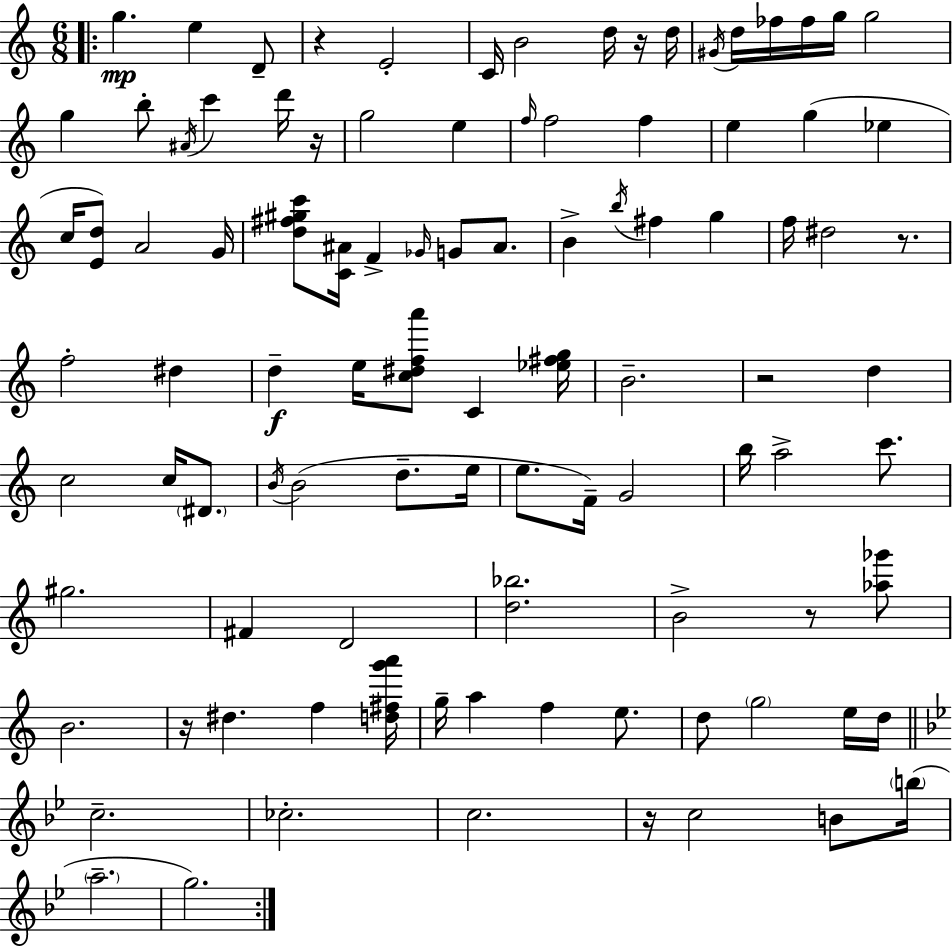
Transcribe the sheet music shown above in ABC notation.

X:1
T:
M:6/8
L:1/8
K:Am
|: !mp!g3 e2 !tenuto!D | z2 .E4 | C/2 B4 d/2 z/2 d/2 | {/^G/2} d/2 _f/2 _f/2 =g/2 =g4 |
g2 .b {/^A/2} c'2 d'/2 z/2 | g4 e2 | {f/2} f4 f2 | e2 (g2 _e2 |
c/2 [Ed]) A4 G/2 | [d^f^gc'] [C^A]/2 !accent!=F2 {_G/2} =G ^A3/2 | !accent!B2 {/b/2} ^f2 g2 | f/2 ^d4 z3/2 |
.f4 ^d2 | !f!!tenuto!d2 e/2 [c^dfa'] C2 [_e^fg]/2 | !tenuto!B6 | z4 d2 |
c4 c/2 ^D3/2 | {/B/2} (B4 !tenuto!d3/2 e/2 | e3/2 !tenuto!F/2) G4 | b/2 !accent!a4 c'3/2 |
^g6 | ^F2 D4 | [d_b]6 | !accent!B4 z [_a_g'] |
B6 | z/2 ^d3 f2 [=d^fg'a']/2 | !tenuto!g/2 a2 f2 e3/2 | d g4 e/2 d/2 ||
K:Bb
!tenuto!c6 | ._c6 | c6 | z/2 c4 =B (=b/2 |
!tenuto!a6 | g6) :|